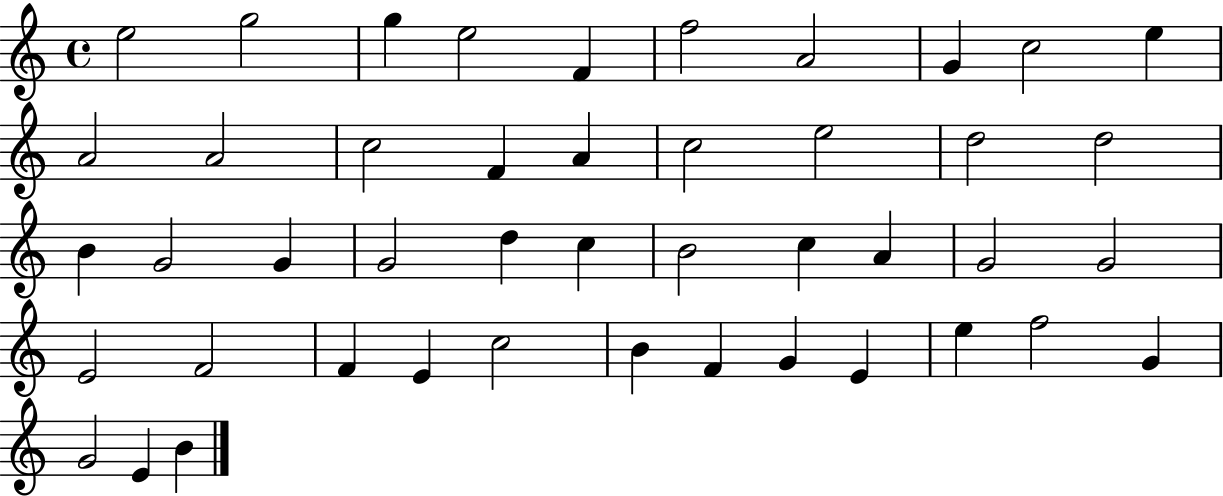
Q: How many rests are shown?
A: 0